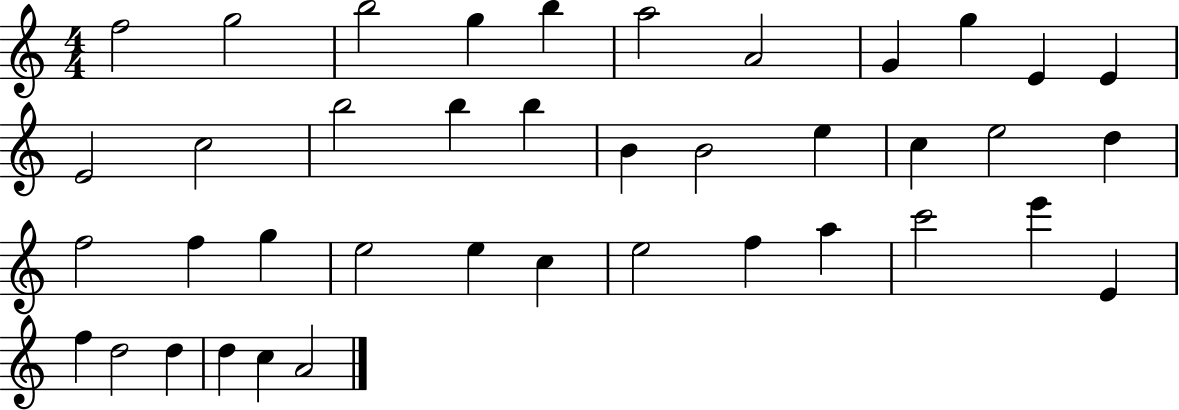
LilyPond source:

{
  \clef treble
  \numericTimeSignature
  \time 4/4
  \key c \major
  f''2 g''2 | b''2 g''4 b''4 | a''2 a'2 | g'4 g''4 e'4 e'4 | \break e'2 c''2 | b''2 b''4 b''4 | b'4 b'2 e''4 | c''4 e''2 d''4 | \break f''2 f''4 g''4 | e''2 e''4 c''4 | e''2 f''4 a''4 | c'''2 e'''4 e'4 | \break f''4 d''2 d''4 | d''4 c''4 a'2 | \bar "|."
}